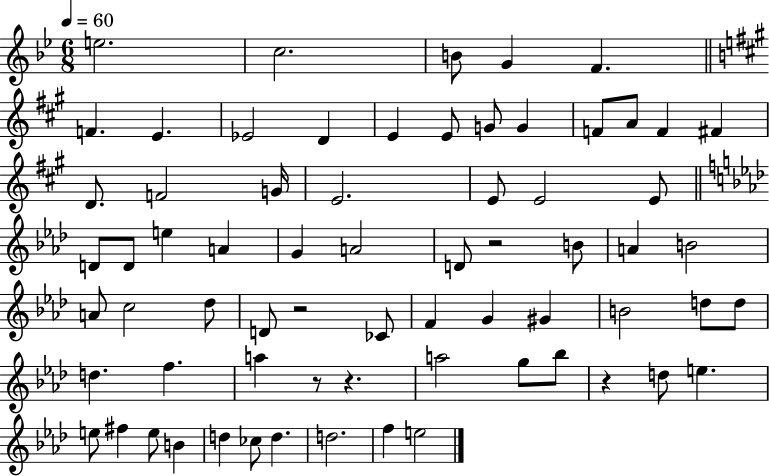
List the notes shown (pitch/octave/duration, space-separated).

E5/h. C5/h. B4/e G4/q F4/q. F4/q. E4/q. Eb4/h D4/q E4/q E4/e G4/e G4/q F4/e A4/e F4/q F#4/q D4/e. F4/h G4/s E4/h. E4/e E4/h E4/e D4/e D4/e E5/q A4/q G4/q A4/h D4/e R/h B4/e A4/q B4/h A4/e C5/h Db5/e D4/e R/h Cb4/e F4/q G4/q G#4/q B4/h D5/e D5/e D5/q. F5/q. A5/q R/e R/q. A5/h G5/e Bb5/e R/q D5/e E5/q. E5/e F#5/q E5/e B4/q D5/q Cb5/e D5/q. D5/h. F5/q E5/h